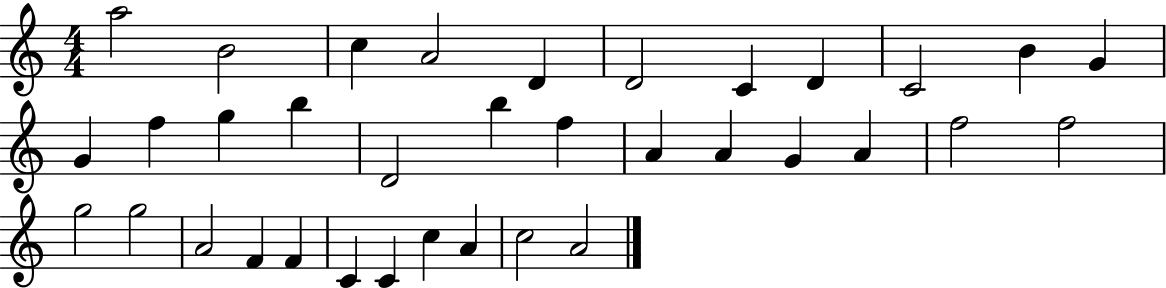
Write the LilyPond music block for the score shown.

{
  \clef treble
  \numericTimeSignature
  \time 4/4
  \key c \major
  a''2 b'2 | c''4 a'2 d'4 | d'2 c'4 d'4 | c'2 b'4 g'4 | \break g'4 f''4 g''4 b''4 | d'2 b''4 f''4 | a'4 a'4 g'4 a'4 | f''2 f''2 | \break g''2 g''2 | a'2 f'4 f'4 | c'4 c'4 c''4 a'4 | c''2 a'2 | \break \bar "|."
}